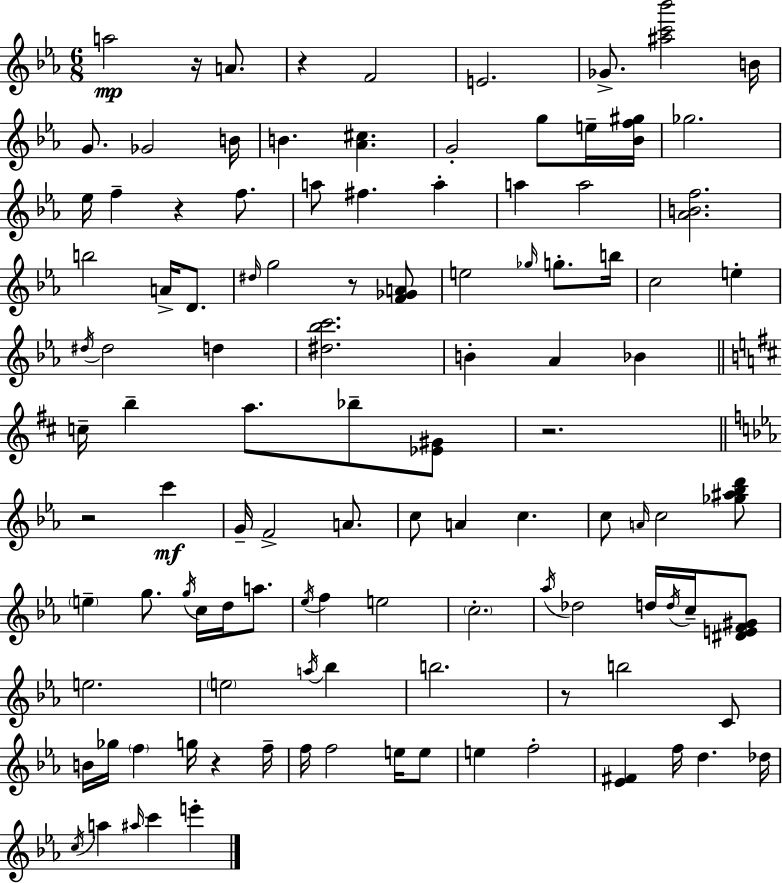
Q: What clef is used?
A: treble